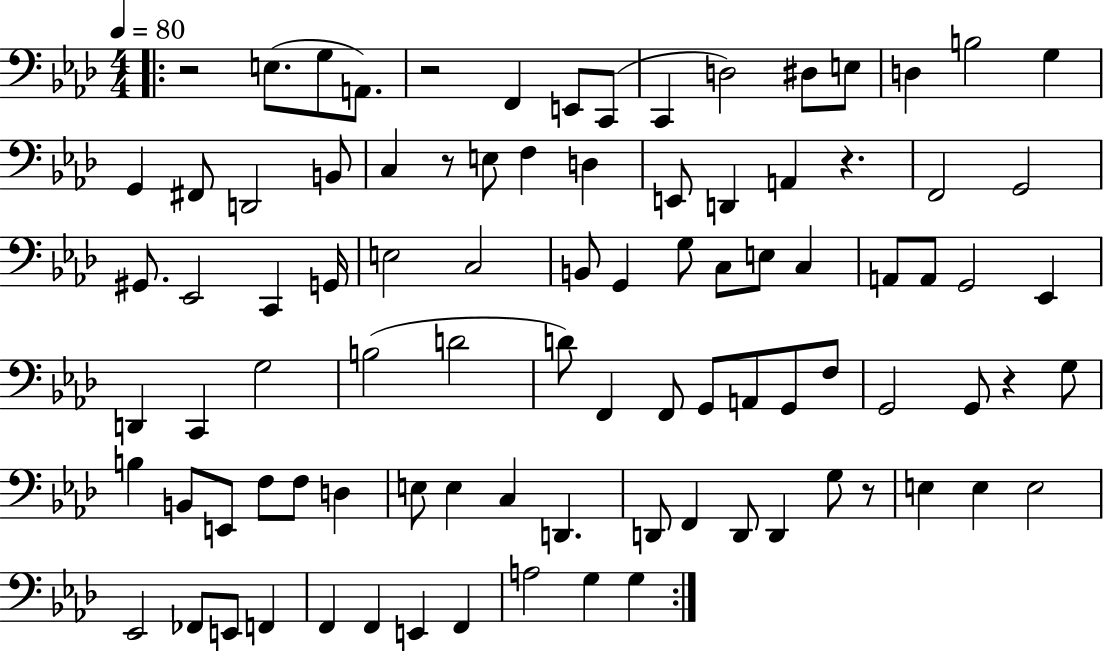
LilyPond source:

{
  \clef bass
  \numericTimeSignature
  \time 4/4
  \key aes \major
  \tempo 4 = 80
  \repeat volta 2 { \bar ".|:" r2 e8.( g8 a,8.) | r2 f,4 e,8 c,8( | c,4 d2) dis8 e8 | d4 b2 g4 | \break g,4 fis,8 d,2 b,8 | c4 r8 e8 f4 d4 | e,8 d,4 a,4 r4. | f,2 g,2 | \break gis,8. ees,2 c,4 g,16 | e2 c2 | b,8 g,4 g8 c8 e8 c4 | a,8 a,8 g,2 ees,4 | \break d,4 c,4 g2 | b2( d'2 | d'8) f,4 f,8 g,8 a,8 g,8 f8 | g,2 g,8 r4 g8 | \break b4 b,8 e,8 f8 f8 d4 | e8 e4 c4 d,4. | d,8 f,4 d,8 d,4 g8 r8 | e4 e4 e2 | \break ees,2 fes,8 e,8 f,4 | f,4 f,4 e,4 f,4 | a2 g4 g4 | }
}